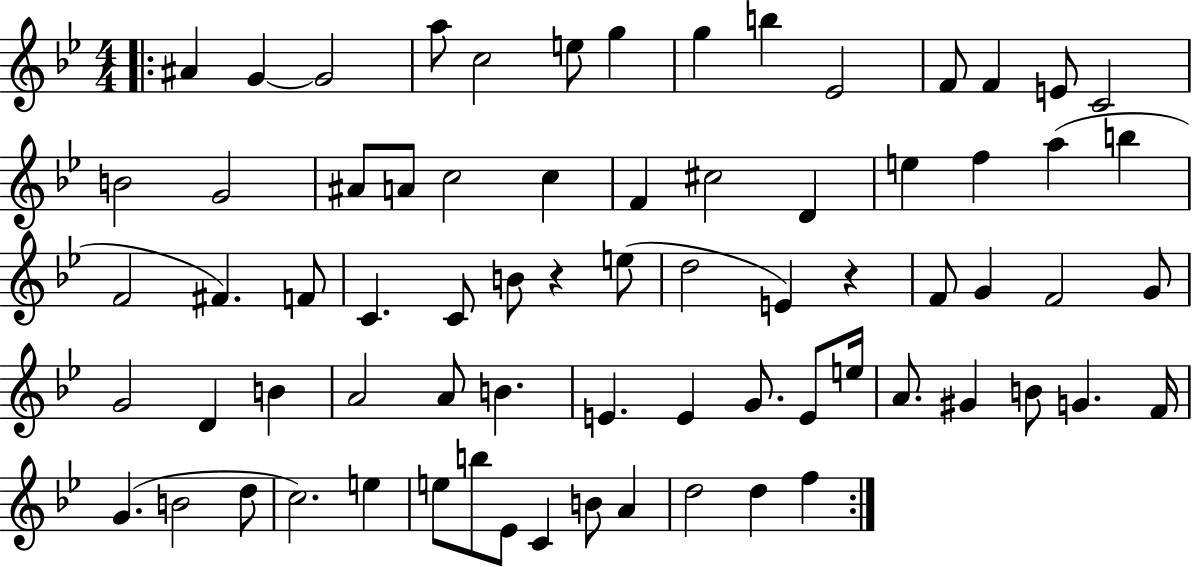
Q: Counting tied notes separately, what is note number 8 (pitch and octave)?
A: G5